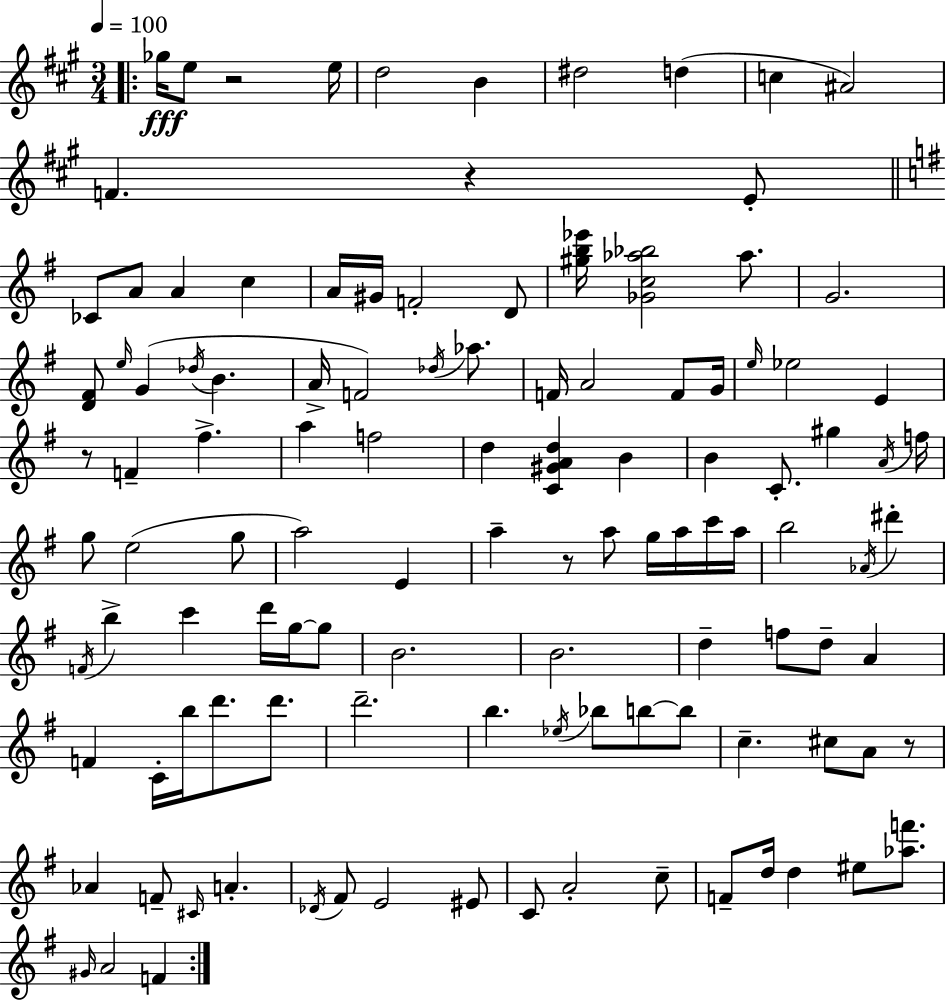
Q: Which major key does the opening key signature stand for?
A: A major